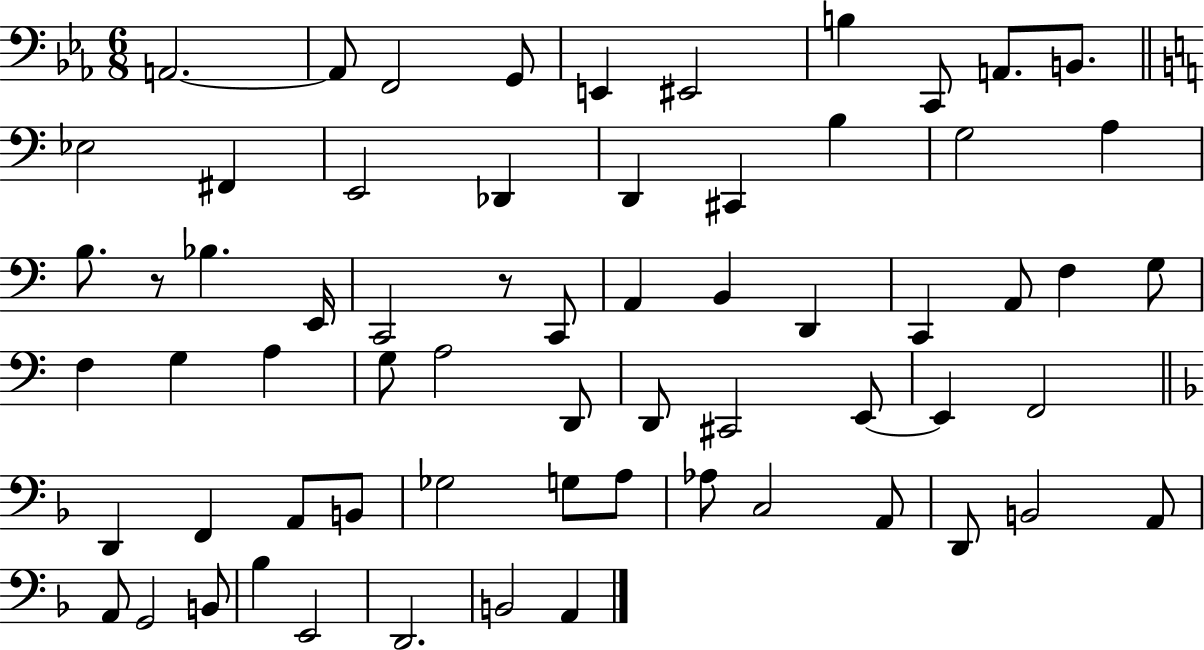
{
  \clef bass
  \numericTimeSignature
  \time 6/8
  \key ees \major
  a,2.~ | a,8 f,2 g,8 | e,4 eis,2 | b4 c,8 a,8. b,8. | \break \bar "||" \break \key c \major ees2 fis,4 | e,2 des,4 | d,4 cis,4 b4 | g2 a4 | \break b8. r8 bes4. e,16 | c,2 r8 c,8 | a,4 b,4 d,4 | c,4 a,8 f4 g8 | \break f4 g4 a4 | g8 a2 d,8 | d,8 cis,2 e,8~ | e,4 f,2 | \break \bar "||" \break \key f \major d,4 f,4 a,8 b,8 | ges2 g8 a8 | aes8 c2 a,8 | d,8 b,2 a,8 | \break a,8 g,2 b,8 | bes4 e,2 | d,2. | b,2 a,4 | \break \bar "|."
}